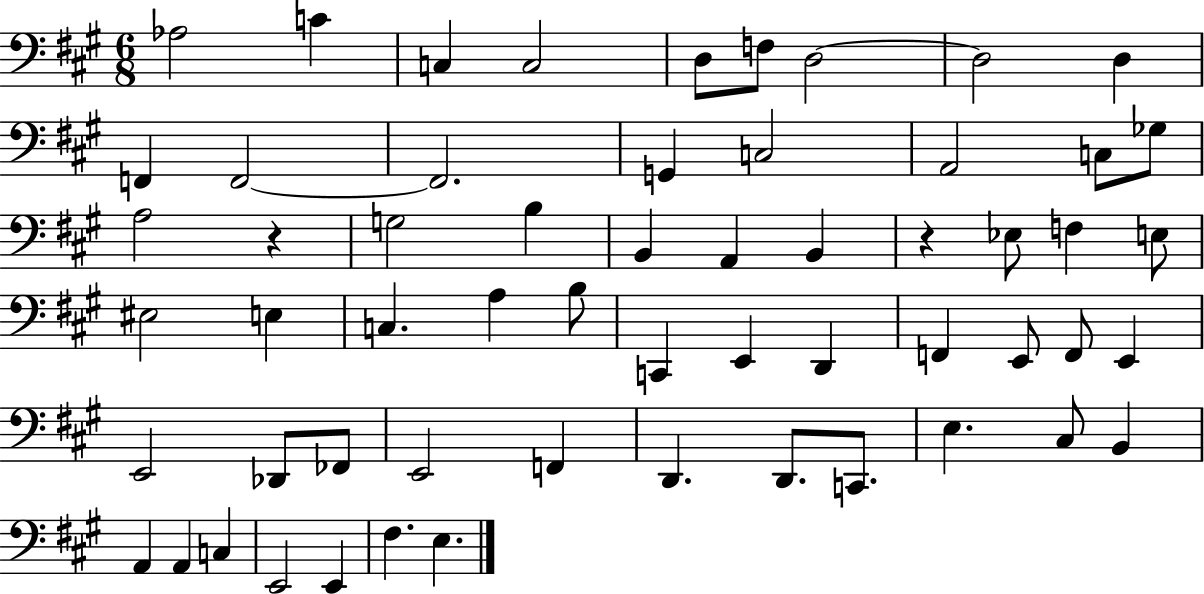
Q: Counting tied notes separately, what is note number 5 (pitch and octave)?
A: D3